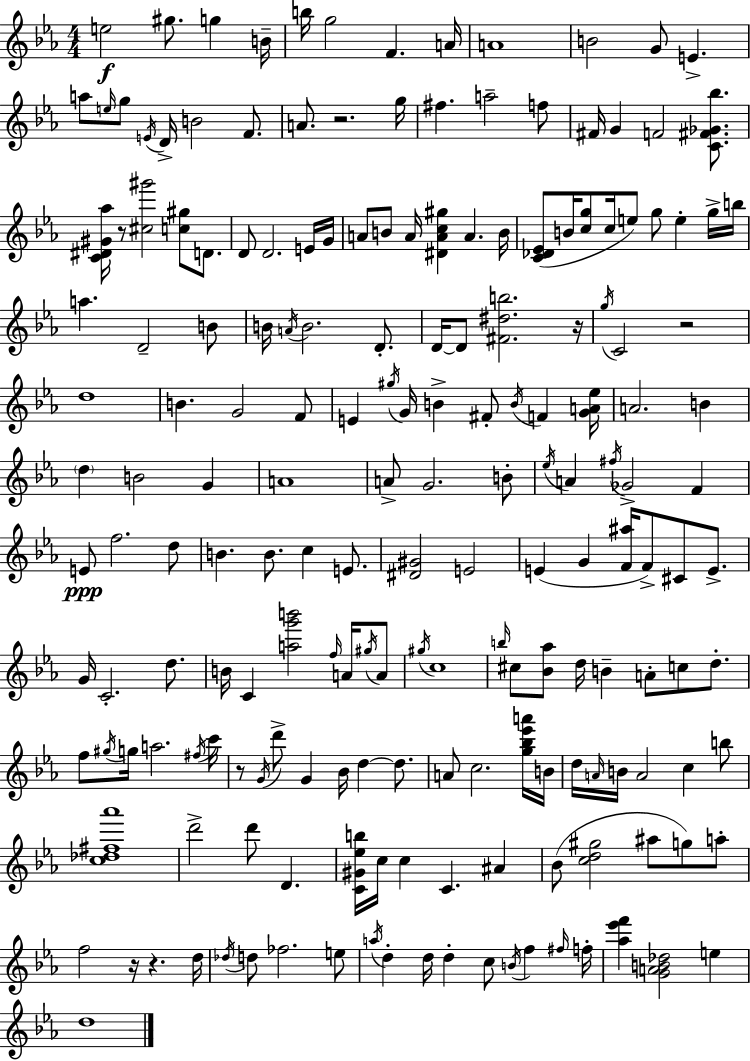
E5/h G#5/e. G5/q B4/s B5/s G5/h F4/q. A4/s A4/w B4/h G4/e E4/q. A5/e {E5/s} G5/e {E4/s} D4/s B4/h F4/e. A4/e. R/h. G5/s F#5/q. A5/h F5/e F#4/s G4/q F4/h [C4,F#4,Gb4,Bb5]/e. [C4,D#4,G#4,Ab5]/s R/e [C#5,G#6]/h [C5,G#5]/e D4/e. D4/e D4/h. E4/s G4/s A4/e B4/e A4/s [D#4,A4,C5,G#5]/q A4/q. B4/s [C4,Db4,Eb4]/e B4/s [C5,G5]/e C5/s E5/e G5/e E5/q G5/s B5/s A5/q. D4/h B4/e B4/s {A4/s} B4/h. D4/e. D4/s D4/e [F#4,D#5,B5]/h. R/s {G5/s} C4/h R/h D5/w B4/q. G4/h F4/e E4/q {G#5/s} G4/s B4/q F#4/e {B4/s} F4/q [G4,A4,Eb5]/s A4/h. B4/q D5/q B4/h G4/q A4/w A4/e G4/h. B4/e {Eb5/s} A4/q {F#5/s} Gb4/h F4/q E4/e F5/h. D5/e B4/q. B4/e. C5/q E4/e. [D#4,G#4]/h E4/h E4/q G4/q [F4,A#5]/s F4/e C#4/e E4/e. G4/s C4/h. D5/e. B4/s C4/q [A5,G6,B6]/h {F5/s} A4/s {G#5/s} A4/e {G#5/s} C5/w {B5/s} C#5/e [Bb4,Ab5]/e D5/s B4/q A4/e C5/e D5/e. F5/e {G#5/s} G5/s A5/h. {F#5/s} C6/s R/e {G4/s} D6/e G4/q Bb4/s D5/q D5/e. A4/e C5/h. [G5,Bb5,Eb6,A6]/s B4/s D5/s {A4/s} B4/s A4/h C5/q B5/e [C5,Db5,F#5,Ab6]/w D6/h D6/e D4/q. [C4,G#4,Eb5,B5]/s C5/s C5/q C4/q. A#4/q Bb4/e [C5,D5,G#5]/h A#5/e G5/e A5/e F5/h R/s R/q. D5/s {Db5/s} D5/e Fb5/h. E5/e {A5/s} D5/q D5/s D5/q C5/e {B4/s} F5/q {F#5/s} F5/s [Ab5,Eb6,F6]/q [G4,A4,B4,Db5]/h E5/q D5/w